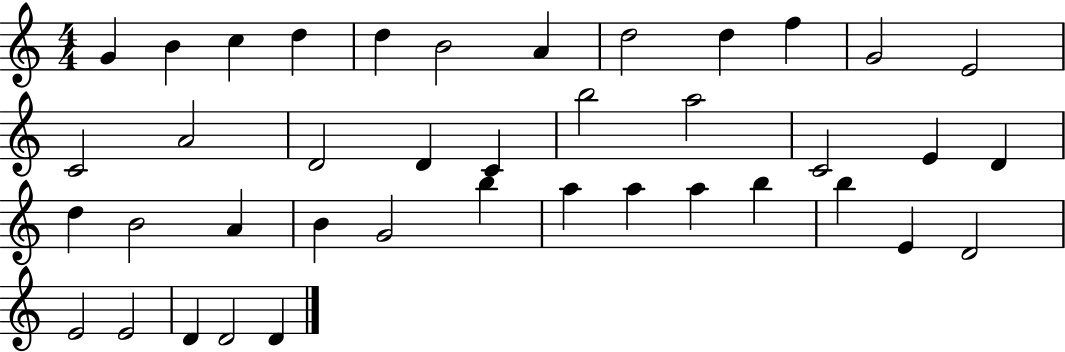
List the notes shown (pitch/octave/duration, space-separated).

G4/q B4/q C5/q D5/q D5/q B4/h A4/q D5/h D5/q F5/q G4/h E4/h C4/h A4/h D4/h D4/q C4/q B5/h A5/h C4/h E4/q D4/q D5/q B4/h A4/q B4/q G4/h B5/q A5/q A5/q A5/q B5/q B5/q E4/q D4/h E4/h E4/h D4/q D4/h D4/q